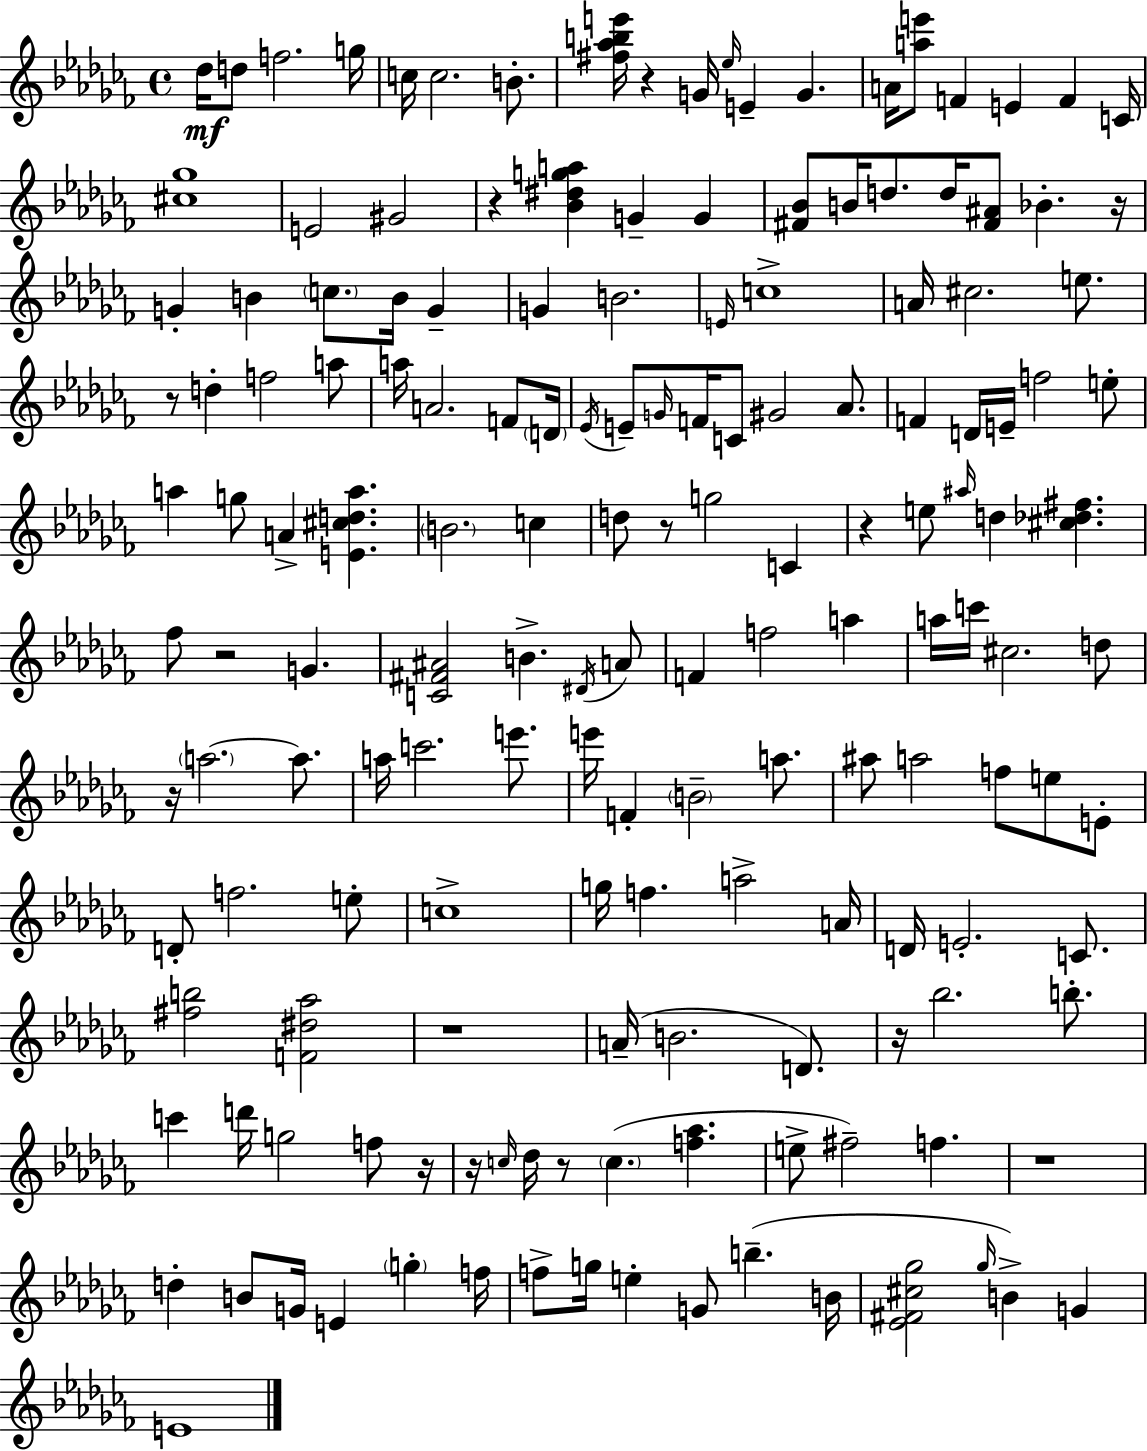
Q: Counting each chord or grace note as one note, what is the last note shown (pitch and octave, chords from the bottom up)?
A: E4